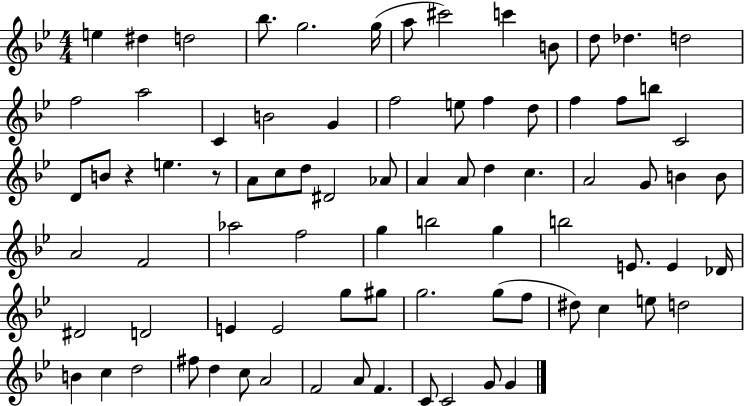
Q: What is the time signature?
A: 4/4